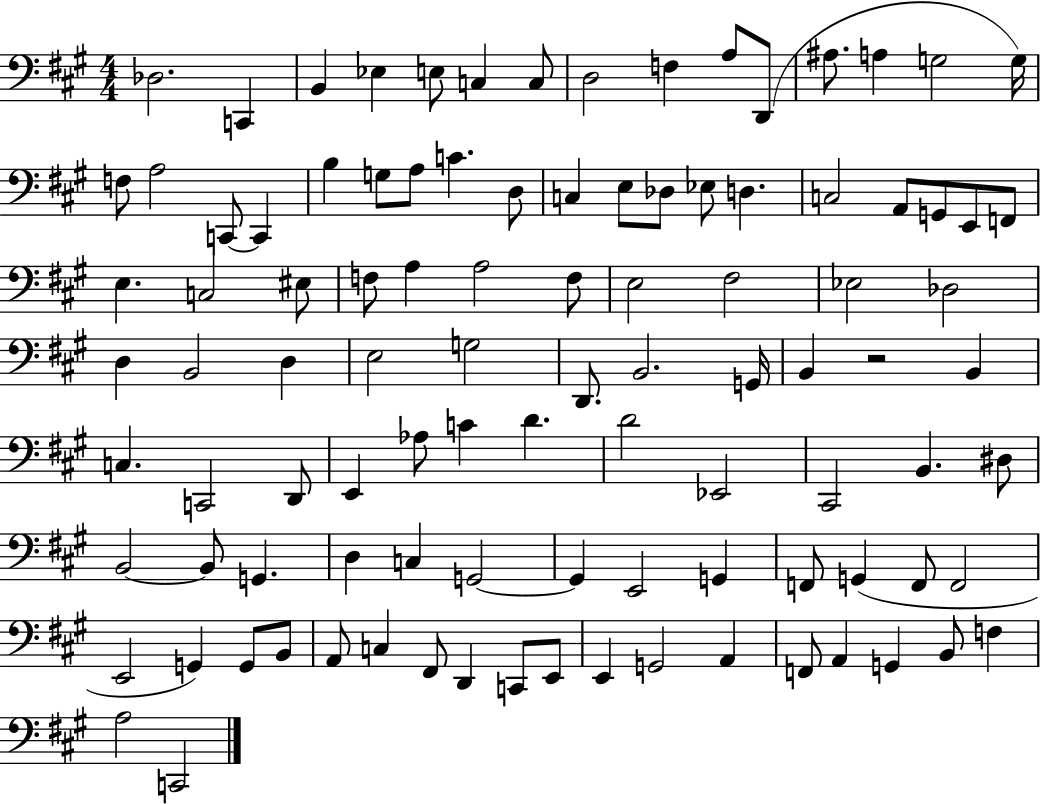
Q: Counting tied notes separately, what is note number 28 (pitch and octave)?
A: Eb3